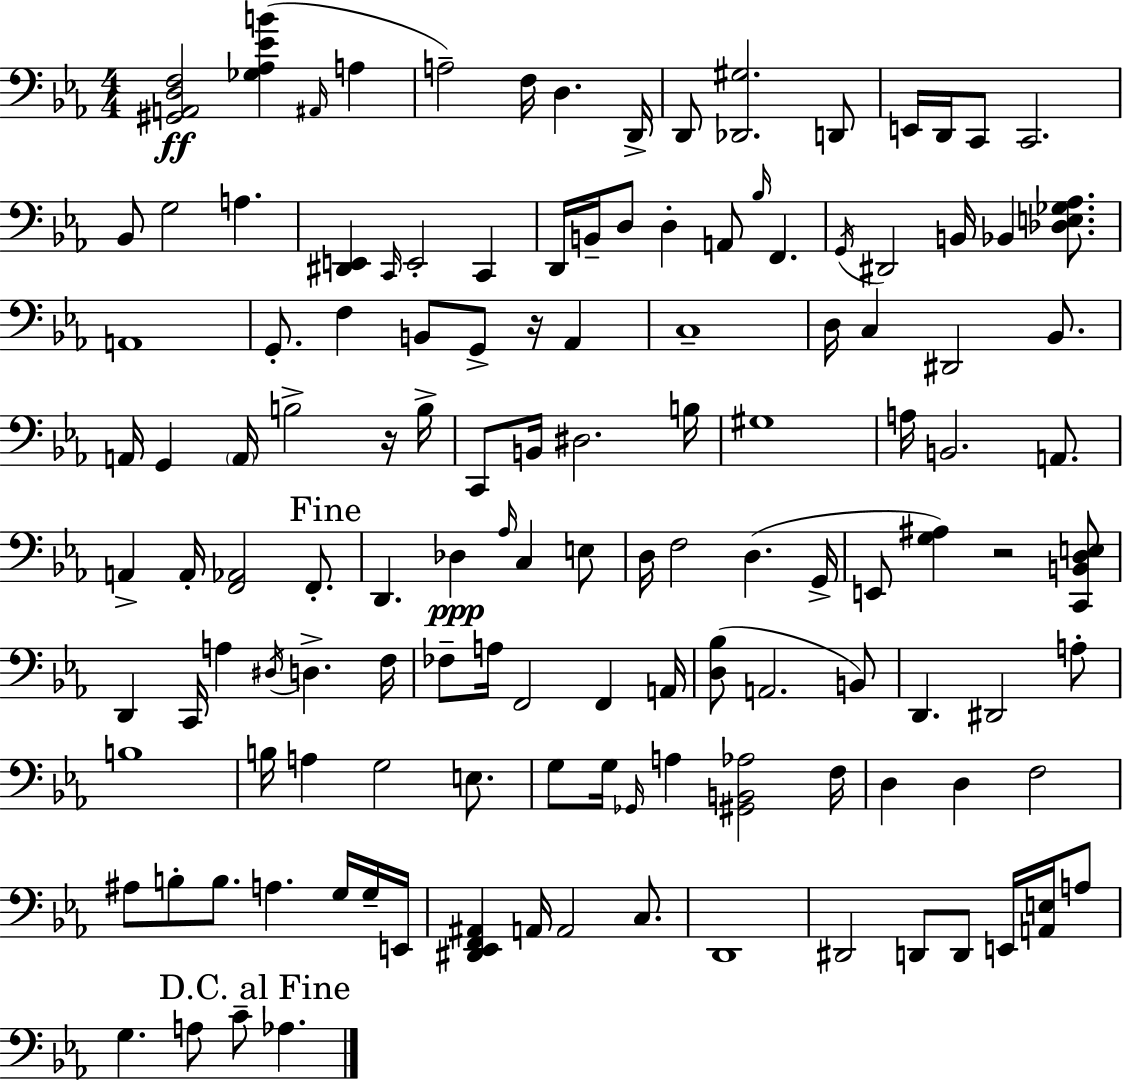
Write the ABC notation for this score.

X:1
T:
M:4/4
L:1/8
K:Eb clef=bass
!ff![^G,,=A,,D,F,]4 ([_G,_A,E=B]2 {^A,,/2} =A,2 | !tenuto!=A,4) F,/2 D,3 !accent!D,,/2 | D,, [_D,,^G,]6 =D,, | =E,,/2 D,,/2 C,, C,,6 |
B,, G,4 =A,3 | [^D,,=E,,]2 {C,,/2} .=E,,4 C,,2 | D,,/2 !tenuto!=B,,/2 D, .D,2 =A,, {_B,/2} F,,3 | {/G,,/2} ^D,,4 =B,,/2 _B,,2 [_D,=E,_G,A,]3/2 |
=A,,8 | .G,,3/2 F,2 =B,, !accent!G,, z/2 A,,2 | !tenuto!C,8 | D,/2 C,2 ^D,,4 B,,3/2 |
=A,,/2 G,,2 =A,,/2 !accent!=B,4 z/2 !accent!=B,/2 | C,, =B,,/2 ^D,6 =B,/2 | ^G,8 | =A,/2 =B,,6 =A,,3/2 |
!accent!=A,,2 .=A,,/2 [F,,_A,,]4 .F,,3/2 "^Fine"| D,,3 !ppp!_D,2 {A,/2} C,2 =E, | D,/2 F,4 (D,3 !accent!G,,/2 | =E,, [G,^A,]2) z4 [C,,=B,,D,=E,] |
D,,2 C,,/2 =A,2 {/^D,/2} !accent!=D,3 F,/2 | !tenuto!_F, =A,/2 =F,,4 =F,,2 =A,,/2 | ([D,B,] =A,,6 =B,,) | D,,3 ^D,,4 .=A, |
=B,8 | =B,/2 =A,2 G,4 =E,3/2 | G, G,/2 {_G,,/2} =A,2 [^G,,=B,,_A,]4 F,/2 | D,2 D,2 F,4 |
^A, .=B, =B,3/2 =A,3 G,/2 !tenuto!G,/2 =E,,/2 | [^D,,E,,F,,^A,,]2 =A,,/2 =A,,4 C,3/2 | D,,8 | ^D,,4 =D,, =D,, =E,,/2 [=A,,=E,]/2 =A, |
G,3 =A, !tenuto!C _A,3 "^D.C. al Fine"|]